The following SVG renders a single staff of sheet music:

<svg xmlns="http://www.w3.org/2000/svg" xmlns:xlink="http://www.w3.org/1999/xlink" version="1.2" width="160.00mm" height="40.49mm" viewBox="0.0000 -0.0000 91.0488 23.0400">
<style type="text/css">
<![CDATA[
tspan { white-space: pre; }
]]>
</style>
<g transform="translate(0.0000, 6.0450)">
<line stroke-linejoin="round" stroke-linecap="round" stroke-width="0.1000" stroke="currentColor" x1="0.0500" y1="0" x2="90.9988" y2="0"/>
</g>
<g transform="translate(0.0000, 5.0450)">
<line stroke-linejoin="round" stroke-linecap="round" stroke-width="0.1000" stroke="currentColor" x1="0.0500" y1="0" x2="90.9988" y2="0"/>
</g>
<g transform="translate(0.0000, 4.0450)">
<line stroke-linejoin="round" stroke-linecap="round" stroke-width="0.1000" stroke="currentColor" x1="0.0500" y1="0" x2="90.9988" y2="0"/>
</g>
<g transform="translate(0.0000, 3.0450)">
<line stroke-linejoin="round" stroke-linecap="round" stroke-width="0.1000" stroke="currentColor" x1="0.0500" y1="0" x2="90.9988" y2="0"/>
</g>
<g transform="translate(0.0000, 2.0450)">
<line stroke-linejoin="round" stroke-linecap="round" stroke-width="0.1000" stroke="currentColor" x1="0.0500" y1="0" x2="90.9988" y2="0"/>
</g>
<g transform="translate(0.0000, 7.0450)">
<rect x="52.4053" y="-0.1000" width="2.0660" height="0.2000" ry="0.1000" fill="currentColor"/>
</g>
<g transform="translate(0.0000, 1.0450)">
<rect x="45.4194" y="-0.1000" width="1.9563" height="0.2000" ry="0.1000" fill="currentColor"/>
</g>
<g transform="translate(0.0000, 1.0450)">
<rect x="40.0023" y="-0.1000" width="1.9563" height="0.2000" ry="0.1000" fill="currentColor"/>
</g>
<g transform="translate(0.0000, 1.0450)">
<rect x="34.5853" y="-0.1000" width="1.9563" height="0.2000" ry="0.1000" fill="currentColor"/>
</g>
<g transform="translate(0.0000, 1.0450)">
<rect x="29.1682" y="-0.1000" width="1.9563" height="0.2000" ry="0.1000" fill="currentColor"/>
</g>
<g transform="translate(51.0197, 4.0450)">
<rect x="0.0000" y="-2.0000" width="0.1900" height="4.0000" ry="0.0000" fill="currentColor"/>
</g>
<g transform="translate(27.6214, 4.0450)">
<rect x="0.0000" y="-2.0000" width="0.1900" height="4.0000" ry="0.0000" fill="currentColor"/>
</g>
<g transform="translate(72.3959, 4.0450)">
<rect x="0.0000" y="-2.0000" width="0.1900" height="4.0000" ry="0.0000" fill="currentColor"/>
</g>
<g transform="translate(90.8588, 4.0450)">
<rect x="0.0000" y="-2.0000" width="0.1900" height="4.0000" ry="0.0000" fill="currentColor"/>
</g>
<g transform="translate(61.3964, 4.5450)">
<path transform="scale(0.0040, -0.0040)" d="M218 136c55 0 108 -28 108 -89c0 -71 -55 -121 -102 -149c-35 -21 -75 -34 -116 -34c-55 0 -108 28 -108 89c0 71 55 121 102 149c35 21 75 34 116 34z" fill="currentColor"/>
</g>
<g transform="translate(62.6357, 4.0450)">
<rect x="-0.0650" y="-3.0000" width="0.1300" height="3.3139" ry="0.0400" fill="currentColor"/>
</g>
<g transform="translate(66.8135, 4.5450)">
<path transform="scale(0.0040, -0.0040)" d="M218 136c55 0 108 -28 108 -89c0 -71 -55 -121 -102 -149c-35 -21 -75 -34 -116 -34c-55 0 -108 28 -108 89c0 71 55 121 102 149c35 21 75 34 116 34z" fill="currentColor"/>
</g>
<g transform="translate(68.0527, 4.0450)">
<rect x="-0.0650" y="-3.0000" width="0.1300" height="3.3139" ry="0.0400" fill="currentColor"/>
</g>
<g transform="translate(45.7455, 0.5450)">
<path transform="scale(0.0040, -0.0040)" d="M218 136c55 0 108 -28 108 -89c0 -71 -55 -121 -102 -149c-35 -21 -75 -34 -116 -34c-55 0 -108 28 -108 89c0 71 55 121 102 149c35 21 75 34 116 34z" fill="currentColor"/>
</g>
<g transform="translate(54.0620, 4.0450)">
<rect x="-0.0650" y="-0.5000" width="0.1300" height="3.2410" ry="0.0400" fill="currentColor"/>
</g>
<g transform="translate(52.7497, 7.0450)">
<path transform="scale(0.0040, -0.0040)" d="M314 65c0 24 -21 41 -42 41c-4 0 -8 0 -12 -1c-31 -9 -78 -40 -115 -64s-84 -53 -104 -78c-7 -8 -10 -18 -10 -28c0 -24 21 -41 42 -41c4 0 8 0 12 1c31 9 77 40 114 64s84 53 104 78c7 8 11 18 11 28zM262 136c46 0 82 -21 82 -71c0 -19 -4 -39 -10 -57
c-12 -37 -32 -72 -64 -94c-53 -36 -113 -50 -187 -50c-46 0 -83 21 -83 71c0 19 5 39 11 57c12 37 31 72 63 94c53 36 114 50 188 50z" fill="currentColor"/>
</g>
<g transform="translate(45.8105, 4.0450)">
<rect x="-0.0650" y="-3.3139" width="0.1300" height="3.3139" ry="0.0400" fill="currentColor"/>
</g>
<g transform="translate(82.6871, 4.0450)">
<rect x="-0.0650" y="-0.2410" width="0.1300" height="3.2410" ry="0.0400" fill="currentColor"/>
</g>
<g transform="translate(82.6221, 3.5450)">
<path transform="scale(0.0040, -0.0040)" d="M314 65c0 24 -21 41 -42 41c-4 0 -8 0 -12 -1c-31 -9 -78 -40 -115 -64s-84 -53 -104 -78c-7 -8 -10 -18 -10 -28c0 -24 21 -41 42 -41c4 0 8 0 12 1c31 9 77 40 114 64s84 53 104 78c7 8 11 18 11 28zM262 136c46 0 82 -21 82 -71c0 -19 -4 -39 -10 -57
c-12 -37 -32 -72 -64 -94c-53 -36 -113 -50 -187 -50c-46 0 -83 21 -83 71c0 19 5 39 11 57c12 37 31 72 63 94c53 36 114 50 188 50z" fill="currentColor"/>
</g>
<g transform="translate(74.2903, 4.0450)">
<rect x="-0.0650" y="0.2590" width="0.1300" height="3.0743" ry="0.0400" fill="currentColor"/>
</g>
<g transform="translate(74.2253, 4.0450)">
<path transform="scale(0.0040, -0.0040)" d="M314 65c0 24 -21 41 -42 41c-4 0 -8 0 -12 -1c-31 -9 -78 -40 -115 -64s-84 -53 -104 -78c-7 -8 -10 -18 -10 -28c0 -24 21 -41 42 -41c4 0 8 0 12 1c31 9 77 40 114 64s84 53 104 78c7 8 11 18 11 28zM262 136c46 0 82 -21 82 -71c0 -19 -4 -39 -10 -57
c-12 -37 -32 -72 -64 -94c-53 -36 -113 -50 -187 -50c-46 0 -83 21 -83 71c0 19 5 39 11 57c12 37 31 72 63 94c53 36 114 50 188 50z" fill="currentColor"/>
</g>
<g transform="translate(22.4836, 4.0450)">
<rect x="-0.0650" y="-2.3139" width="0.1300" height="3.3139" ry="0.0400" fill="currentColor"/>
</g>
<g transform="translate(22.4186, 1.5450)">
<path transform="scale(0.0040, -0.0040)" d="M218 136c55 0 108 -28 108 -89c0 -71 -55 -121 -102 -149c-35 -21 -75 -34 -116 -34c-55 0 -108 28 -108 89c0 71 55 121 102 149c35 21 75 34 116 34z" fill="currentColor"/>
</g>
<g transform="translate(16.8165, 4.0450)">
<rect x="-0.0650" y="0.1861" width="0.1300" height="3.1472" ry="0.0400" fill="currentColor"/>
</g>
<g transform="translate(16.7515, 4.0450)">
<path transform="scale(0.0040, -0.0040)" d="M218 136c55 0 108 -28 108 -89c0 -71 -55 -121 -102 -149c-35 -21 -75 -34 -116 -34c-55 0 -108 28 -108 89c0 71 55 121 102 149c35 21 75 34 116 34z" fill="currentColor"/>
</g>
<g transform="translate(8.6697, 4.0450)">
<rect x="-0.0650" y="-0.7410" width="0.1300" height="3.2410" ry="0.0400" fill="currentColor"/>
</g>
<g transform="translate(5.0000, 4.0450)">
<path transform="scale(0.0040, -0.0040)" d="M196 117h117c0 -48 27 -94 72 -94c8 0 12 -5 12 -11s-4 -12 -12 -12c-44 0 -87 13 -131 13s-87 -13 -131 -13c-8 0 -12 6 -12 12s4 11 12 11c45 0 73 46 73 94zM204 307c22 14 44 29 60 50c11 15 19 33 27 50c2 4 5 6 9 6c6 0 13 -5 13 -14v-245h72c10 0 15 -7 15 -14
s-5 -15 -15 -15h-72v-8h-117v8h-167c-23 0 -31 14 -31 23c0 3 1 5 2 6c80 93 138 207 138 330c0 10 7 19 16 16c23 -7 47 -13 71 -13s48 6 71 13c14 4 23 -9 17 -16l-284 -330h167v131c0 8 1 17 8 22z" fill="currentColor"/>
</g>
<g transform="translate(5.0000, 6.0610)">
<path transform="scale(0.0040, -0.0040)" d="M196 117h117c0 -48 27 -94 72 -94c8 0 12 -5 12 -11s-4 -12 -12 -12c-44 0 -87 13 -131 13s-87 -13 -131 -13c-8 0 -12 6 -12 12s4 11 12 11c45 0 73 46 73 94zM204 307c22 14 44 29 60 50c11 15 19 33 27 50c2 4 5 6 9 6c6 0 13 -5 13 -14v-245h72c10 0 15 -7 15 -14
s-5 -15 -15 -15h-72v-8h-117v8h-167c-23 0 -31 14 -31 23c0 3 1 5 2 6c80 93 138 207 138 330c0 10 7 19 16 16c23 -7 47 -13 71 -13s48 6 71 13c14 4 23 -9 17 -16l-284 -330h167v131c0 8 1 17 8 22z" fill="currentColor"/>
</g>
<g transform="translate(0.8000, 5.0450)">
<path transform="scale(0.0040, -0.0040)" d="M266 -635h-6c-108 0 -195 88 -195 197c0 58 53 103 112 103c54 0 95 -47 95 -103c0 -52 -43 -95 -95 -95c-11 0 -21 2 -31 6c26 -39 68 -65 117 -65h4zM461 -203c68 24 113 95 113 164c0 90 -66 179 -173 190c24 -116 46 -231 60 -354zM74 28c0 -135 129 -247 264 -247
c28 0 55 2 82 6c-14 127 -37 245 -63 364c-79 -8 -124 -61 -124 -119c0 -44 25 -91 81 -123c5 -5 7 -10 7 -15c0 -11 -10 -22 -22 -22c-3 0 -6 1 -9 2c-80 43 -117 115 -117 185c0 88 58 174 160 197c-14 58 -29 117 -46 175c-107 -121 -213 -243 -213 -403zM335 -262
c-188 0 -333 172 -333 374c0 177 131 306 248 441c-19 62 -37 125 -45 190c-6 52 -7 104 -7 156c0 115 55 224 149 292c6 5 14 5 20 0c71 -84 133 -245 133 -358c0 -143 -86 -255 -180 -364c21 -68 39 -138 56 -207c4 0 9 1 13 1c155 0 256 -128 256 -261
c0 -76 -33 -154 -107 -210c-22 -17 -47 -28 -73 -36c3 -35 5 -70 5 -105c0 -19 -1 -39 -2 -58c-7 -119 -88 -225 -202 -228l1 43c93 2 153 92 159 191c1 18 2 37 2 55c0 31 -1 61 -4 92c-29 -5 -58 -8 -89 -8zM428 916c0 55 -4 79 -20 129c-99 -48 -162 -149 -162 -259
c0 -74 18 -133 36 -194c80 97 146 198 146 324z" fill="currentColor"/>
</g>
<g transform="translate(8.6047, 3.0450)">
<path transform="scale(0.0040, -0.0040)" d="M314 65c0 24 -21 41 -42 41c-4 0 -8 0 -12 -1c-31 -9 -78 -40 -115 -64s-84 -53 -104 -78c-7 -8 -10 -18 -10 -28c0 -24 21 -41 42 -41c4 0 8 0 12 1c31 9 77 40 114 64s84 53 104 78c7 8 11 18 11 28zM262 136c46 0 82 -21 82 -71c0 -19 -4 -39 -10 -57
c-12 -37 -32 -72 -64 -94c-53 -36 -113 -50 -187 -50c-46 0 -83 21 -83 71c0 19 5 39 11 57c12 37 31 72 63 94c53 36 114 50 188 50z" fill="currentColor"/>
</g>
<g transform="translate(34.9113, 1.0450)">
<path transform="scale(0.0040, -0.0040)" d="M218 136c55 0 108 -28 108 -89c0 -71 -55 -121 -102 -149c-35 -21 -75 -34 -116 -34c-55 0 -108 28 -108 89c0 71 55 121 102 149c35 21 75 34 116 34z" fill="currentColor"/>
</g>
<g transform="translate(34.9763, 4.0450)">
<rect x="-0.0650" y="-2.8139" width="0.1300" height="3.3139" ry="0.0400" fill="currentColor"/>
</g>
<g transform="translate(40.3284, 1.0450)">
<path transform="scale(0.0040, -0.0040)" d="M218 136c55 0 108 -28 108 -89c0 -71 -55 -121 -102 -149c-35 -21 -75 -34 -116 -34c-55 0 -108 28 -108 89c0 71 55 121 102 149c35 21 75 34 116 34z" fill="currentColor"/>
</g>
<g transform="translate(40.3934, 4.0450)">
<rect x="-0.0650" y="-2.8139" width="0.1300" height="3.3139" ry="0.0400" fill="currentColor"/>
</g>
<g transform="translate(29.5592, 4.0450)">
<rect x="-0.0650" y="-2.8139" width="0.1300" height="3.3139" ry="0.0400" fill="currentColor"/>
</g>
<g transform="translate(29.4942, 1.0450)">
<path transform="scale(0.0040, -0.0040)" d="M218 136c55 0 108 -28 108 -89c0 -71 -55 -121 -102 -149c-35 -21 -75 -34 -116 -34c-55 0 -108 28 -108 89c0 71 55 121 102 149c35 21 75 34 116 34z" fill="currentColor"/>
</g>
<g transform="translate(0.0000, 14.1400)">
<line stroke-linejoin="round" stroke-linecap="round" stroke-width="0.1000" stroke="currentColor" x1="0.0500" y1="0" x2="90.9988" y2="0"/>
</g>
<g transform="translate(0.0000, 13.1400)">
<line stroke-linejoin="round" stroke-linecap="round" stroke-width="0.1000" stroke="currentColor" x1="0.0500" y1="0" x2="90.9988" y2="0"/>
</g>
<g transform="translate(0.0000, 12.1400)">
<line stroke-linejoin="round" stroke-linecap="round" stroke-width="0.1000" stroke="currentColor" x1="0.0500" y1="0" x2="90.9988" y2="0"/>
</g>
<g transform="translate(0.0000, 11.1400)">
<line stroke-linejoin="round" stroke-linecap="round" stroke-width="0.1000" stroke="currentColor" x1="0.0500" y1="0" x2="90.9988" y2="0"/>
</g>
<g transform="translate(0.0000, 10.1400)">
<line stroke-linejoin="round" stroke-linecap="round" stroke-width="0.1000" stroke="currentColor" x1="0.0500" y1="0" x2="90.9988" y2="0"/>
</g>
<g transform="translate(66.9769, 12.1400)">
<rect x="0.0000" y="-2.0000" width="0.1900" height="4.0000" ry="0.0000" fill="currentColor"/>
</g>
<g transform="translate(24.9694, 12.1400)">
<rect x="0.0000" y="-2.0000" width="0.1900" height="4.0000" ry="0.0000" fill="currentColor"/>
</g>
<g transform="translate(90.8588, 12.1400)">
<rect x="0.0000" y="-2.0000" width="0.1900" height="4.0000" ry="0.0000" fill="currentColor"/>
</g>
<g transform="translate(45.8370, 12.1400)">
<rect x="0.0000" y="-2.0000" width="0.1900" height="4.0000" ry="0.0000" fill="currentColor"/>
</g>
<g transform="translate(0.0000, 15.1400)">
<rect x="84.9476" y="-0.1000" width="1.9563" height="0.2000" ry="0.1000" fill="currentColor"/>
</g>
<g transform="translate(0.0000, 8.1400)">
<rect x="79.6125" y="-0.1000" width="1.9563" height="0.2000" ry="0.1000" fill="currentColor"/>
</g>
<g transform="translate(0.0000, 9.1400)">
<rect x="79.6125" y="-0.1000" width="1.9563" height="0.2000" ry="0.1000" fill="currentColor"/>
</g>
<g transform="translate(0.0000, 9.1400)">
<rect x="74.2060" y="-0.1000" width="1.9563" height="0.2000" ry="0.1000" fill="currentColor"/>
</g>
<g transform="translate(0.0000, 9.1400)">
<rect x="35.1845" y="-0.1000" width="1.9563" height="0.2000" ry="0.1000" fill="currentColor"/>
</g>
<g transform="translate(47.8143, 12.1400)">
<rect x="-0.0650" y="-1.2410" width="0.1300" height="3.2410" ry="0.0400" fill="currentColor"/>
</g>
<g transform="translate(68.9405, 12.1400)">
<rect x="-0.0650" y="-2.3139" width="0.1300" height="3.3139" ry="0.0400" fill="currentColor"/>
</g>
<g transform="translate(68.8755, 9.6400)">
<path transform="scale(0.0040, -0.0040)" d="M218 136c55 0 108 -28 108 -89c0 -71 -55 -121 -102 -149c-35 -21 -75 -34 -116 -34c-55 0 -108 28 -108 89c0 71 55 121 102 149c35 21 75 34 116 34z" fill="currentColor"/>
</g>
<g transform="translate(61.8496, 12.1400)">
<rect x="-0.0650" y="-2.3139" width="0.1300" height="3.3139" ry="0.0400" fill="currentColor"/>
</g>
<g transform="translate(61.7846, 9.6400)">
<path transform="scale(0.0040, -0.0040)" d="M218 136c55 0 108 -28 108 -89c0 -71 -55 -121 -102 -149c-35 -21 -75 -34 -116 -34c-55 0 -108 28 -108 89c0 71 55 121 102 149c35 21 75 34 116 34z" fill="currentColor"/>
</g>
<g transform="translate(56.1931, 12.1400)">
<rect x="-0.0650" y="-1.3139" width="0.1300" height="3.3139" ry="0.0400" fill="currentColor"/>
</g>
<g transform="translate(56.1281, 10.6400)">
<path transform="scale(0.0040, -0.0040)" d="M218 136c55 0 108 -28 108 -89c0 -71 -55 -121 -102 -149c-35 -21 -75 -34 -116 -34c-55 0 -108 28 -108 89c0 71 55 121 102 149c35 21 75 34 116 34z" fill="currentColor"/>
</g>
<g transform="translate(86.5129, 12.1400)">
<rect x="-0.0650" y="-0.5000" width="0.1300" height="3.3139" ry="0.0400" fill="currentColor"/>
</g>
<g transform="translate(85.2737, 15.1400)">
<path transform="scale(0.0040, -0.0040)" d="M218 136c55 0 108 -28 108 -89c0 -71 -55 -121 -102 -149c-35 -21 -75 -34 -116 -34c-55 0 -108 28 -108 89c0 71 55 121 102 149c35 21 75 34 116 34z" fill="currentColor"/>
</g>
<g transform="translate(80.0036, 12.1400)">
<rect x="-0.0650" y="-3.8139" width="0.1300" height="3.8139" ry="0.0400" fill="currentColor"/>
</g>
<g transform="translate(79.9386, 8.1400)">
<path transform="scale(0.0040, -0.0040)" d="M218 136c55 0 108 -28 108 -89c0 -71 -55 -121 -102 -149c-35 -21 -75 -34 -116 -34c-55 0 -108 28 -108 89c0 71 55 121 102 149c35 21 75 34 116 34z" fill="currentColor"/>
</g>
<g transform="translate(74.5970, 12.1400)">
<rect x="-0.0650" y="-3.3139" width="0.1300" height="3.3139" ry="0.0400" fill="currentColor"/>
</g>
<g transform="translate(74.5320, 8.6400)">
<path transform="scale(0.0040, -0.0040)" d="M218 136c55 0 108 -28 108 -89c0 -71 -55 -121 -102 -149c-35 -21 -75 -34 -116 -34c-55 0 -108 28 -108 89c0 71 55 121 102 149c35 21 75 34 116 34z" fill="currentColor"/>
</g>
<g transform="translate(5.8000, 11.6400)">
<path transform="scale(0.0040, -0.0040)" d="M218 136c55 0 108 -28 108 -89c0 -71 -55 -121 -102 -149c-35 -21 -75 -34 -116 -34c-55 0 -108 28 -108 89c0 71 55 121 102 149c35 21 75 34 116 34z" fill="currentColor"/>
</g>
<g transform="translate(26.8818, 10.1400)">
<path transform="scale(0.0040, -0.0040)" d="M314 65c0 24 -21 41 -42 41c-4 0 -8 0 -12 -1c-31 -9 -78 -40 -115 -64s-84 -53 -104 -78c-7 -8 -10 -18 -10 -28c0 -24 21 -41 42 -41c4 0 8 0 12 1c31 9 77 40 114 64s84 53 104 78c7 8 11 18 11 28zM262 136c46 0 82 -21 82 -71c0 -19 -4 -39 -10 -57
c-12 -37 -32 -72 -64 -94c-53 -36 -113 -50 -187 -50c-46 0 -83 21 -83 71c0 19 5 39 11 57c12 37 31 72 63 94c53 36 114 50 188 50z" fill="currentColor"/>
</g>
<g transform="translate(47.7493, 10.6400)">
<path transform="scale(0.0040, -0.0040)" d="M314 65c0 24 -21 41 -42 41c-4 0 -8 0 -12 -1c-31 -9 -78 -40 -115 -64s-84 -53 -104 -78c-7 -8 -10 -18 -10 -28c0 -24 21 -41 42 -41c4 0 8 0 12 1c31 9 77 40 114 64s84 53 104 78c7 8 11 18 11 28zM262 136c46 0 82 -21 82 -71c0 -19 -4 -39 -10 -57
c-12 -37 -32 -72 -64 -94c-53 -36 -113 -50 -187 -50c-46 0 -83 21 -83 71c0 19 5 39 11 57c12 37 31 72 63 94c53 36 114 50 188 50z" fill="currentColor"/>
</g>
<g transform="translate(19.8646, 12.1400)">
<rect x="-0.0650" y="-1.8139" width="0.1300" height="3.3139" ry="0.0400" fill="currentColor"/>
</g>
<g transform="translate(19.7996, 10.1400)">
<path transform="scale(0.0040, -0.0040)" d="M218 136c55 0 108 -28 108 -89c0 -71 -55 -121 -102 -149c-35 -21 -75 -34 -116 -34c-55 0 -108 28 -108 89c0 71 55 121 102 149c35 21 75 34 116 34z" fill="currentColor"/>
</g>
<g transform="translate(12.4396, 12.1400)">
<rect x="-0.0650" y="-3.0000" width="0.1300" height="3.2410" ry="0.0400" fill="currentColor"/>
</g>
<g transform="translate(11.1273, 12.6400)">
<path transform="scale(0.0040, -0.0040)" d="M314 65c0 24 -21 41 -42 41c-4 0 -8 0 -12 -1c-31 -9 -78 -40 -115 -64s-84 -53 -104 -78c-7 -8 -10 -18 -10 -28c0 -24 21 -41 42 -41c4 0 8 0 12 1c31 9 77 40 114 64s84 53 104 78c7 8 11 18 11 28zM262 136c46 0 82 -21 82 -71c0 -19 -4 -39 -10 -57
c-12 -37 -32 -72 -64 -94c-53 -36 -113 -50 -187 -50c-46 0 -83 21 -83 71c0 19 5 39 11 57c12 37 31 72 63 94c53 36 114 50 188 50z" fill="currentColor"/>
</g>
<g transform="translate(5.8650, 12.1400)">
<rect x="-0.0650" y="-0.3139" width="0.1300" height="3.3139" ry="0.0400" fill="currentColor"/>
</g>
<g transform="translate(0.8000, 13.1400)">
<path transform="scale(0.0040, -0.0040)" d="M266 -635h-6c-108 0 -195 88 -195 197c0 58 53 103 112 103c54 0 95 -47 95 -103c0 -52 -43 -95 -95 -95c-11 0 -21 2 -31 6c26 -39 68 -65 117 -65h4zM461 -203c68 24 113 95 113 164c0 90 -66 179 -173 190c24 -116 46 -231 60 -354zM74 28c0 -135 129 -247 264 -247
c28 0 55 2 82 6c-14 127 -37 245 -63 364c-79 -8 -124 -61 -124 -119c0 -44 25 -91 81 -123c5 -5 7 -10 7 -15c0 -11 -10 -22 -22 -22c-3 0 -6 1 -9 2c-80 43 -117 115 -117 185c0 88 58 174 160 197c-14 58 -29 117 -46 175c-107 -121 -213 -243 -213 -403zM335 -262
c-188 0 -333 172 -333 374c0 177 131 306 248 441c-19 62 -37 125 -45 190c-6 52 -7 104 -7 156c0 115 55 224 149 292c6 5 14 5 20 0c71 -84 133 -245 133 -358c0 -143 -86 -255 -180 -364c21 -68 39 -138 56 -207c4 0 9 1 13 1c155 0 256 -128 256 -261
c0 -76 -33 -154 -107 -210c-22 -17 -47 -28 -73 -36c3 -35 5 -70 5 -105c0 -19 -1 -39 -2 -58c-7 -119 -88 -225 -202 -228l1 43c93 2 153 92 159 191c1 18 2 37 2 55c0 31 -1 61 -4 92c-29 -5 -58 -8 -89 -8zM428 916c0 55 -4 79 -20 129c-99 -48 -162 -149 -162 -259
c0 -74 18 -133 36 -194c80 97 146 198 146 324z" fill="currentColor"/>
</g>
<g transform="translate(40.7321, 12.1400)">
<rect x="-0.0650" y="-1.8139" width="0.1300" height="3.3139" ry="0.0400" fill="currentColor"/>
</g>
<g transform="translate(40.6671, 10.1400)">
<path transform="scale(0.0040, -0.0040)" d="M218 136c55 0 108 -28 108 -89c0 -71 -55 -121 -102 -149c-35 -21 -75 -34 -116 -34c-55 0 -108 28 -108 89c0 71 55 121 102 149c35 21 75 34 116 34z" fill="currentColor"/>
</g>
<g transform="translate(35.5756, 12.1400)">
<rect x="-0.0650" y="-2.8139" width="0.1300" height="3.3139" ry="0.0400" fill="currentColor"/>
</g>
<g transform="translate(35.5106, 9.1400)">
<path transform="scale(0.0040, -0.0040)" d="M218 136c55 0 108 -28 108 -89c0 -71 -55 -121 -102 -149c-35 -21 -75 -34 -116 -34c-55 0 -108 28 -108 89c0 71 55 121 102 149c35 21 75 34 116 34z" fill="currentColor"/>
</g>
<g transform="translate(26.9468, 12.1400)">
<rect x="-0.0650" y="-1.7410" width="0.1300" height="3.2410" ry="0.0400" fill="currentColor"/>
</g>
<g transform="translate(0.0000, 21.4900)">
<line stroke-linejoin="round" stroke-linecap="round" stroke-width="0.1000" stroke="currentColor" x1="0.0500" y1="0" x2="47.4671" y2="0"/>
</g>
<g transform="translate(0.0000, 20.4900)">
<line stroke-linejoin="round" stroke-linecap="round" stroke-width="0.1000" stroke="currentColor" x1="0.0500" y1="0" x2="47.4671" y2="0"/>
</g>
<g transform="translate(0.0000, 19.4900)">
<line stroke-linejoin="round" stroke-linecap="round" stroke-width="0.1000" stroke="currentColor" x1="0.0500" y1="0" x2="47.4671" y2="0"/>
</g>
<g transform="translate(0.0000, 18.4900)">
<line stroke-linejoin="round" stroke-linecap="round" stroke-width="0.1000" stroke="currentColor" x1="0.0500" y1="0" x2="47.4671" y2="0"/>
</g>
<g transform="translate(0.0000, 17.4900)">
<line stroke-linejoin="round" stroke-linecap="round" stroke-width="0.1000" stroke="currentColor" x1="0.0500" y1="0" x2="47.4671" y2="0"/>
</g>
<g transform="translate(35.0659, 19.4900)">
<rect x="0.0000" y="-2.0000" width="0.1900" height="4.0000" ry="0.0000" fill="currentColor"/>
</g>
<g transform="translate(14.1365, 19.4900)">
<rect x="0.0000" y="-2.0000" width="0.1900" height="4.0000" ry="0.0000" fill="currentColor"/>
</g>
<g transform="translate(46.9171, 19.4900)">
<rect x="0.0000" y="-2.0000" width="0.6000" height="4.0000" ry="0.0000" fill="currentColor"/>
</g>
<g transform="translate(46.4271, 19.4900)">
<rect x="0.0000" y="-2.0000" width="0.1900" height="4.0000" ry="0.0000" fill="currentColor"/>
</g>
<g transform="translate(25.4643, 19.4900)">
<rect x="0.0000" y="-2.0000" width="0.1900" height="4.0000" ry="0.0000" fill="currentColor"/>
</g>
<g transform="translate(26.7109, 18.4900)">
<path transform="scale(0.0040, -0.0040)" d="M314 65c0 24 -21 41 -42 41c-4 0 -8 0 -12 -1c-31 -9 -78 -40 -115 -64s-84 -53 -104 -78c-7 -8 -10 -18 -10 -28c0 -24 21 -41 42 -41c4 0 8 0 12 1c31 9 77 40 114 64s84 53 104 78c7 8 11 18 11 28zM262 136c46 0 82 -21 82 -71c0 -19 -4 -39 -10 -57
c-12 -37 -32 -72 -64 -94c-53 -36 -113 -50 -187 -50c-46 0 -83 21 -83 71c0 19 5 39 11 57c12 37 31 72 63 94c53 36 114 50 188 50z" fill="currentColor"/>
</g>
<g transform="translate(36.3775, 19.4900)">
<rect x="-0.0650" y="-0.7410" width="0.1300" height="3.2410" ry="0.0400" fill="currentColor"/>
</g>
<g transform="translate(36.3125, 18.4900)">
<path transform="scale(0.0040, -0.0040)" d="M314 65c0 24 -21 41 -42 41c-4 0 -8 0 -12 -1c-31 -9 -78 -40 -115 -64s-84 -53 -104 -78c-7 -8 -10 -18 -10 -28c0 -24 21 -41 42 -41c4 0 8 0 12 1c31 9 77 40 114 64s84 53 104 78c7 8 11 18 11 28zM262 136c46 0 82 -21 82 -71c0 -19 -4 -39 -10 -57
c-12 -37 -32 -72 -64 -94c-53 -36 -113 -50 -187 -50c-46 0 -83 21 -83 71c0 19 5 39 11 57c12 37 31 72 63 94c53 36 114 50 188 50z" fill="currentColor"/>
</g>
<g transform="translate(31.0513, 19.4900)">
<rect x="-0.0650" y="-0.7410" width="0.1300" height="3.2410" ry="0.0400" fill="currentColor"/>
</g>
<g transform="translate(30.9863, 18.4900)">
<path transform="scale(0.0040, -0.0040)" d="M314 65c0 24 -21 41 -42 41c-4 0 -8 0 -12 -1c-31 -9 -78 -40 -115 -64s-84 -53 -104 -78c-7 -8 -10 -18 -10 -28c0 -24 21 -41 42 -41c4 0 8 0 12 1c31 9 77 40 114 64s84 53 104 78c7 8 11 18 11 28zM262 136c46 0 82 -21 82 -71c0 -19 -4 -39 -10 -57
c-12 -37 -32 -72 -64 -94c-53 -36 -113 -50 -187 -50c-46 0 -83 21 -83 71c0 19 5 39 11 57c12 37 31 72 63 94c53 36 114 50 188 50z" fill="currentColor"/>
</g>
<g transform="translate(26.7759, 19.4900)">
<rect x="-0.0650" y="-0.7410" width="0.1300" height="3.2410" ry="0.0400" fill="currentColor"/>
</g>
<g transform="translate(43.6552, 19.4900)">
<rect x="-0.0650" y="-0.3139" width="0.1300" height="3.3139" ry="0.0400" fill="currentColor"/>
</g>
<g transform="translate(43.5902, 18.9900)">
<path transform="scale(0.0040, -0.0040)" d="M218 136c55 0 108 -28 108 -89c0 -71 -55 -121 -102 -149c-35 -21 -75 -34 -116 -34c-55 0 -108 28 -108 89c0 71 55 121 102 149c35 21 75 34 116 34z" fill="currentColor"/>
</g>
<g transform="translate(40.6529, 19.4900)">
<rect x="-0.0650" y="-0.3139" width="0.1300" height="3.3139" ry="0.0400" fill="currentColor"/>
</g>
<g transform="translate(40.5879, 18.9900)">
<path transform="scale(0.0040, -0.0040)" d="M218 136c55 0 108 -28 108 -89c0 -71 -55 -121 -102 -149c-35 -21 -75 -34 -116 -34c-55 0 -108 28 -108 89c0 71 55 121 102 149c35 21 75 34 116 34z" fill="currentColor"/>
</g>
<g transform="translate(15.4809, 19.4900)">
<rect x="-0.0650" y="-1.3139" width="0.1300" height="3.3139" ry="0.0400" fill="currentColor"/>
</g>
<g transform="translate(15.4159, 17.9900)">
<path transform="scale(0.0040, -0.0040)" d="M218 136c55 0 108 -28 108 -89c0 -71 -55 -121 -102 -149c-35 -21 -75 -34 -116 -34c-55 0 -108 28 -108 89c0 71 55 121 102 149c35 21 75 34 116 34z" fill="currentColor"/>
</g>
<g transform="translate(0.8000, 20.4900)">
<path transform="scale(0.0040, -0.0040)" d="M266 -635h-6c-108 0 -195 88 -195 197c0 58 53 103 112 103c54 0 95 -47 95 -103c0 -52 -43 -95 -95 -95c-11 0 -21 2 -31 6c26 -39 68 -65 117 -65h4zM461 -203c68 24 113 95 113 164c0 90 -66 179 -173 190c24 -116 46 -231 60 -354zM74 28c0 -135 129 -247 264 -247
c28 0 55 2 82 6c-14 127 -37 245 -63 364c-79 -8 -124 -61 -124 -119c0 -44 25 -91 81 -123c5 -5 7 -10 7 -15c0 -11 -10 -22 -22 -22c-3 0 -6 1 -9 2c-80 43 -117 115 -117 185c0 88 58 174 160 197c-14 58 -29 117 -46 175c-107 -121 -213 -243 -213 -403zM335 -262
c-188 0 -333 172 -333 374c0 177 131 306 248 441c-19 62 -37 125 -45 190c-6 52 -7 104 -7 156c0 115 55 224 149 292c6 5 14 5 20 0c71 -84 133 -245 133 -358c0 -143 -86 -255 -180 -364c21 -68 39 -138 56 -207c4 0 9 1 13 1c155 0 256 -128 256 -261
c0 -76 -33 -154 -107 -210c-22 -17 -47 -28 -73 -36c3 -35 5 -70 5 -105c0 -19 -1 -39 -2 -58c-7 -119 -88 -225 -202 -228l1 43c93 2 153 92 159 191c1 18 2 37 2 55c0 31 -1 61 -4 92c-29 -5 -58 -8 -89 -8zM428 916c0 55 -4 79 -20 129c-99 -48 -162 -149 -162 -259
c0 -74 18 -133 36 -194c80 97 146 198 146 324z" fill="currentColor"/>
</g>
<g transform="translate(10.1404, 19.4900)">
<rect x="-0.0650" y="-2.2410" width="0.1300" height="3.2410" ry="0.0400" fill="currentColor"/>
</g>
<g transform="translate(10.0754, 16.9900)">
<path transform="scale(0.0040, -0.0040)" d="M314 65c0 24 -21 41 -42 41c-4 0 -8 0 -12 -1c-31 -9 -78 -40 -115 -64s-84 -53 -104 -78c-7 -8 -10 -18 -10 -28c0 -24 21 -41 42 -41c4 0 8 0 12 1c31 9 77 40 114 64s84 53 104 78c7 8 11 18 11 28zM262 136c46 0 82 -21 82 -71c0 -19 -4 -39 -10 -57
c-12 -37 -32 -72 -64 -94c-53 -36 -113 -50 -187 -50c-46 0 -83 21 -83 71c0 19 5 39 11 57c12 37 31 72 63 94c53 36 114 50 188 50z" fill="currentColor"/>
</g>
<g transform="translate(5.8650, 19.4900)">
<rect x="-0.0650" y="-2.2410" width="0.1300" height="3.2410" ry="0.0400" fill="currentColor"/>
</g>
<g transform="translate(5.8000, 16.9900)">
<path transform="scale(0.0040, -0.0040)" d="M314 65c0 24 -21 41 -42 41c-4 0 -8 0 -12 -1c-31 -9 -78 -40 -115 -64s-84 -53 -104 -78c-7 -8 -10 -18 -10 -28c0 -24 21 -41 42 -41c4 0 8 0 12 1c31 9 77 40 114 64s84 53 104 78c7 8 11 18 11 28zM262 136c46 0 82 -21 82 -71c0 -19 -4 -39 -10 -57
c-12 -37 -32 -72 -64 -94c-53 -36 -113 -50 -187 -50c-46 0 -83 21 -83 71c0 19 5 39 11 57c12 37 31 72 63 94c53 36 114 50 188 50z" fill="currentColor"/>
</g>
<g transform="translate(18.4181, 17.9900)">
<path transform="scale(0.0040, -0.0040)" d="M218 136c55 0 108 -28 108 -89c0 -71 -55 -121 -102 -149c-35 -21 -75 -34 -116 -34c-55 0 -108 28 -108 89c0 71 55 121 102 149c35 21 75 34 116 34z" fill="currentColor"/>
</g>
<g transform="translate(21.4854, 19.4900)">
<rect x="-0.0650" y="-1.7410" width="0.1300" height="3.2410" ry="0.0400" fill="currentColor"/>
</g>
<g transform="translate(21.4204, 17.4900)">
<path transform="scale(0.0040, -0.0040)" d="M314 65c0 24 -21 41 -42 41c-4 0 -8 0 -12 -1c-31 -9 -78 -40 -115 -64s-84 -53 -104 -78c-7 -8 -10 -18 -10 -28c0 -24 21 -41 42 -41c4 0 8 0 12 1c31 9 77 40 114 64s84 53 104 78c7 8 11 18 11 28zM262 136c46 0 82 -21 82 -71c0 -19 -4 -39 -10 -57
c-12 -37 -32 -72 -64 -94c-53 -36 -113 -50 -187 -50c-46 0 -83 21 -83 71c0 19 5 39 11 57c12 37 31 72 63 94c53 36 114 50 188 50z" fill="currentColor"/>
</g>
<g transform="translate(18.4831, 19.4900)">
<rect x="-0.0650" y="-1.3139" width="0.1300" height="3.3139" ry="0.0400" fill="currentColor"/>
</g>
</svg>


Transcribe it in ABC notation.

X:1
T:
M:4/4
L:1/8
K:C
d4 B2 g2 | a2 a2 a2 b2 | C4 A2 A2 | B4 c4 |
c2 A4 f2 | f4 a2 f2 | e4 e2 g2 | g2 b2 c'2 C2 |
g4 g4 | e2 e2 f4 | d4 d4 | d4 c2 c2 |]